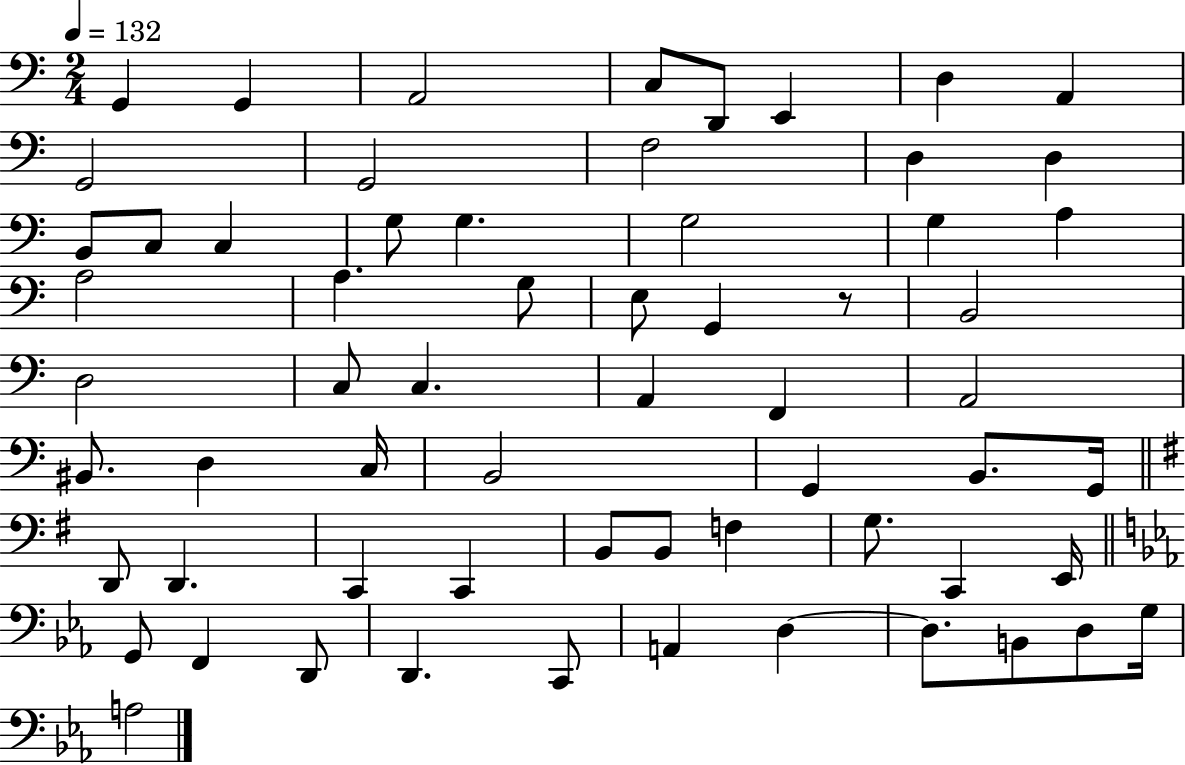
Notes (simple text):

G2/q G2/q A2/h C3/e D2/e E2/q D3/q A2/q G2/h G2/h F3/h D3/q D3/q B2/e C3/e C3/q G3/e G3/q. G3/h G3/q A3/q A3/h A3/q. G3/e E3/e G2/q R/e B2/h D3/h C3/e C3/q. A2/q F2/q A2/h B#2/e. D3/q C3/s B2/h G2/q B2/e. G2/s D2/e D2/q. C2/q C2/q B2/e B2/e F3/q G3/e. C2/q E2/s G2/e F2/q D2/e D2/q. C2/e A2/q D3/q D3/e. B2/e D3/e G3/s A3/h